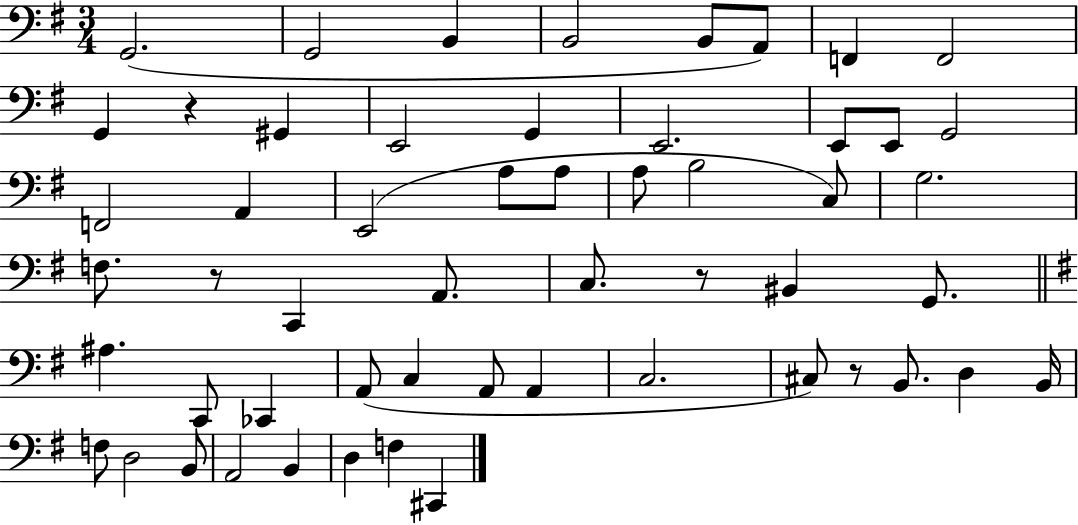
X:1
T:
M:3/4
L:1/8
K:G clef=bass
(G,,6 | G,,4 B,,2 | B,,4 B,, A,,) | =F,,2 =F,,4 |
G,,2 z2 ^G,,2 | E,,4 G,,2 | E,,6 | E,, E,, G,,4 |
=F,,4 A,,2 | (E,,4 A, A, | A, B,4 C,) | G,6 |
=F,3/2 z C,,2 A,,3/2 | C,3/2 z ^B,,2 G,,3/2 ||
K:Em clef=bass
^A,3 C,, _C,,2 | (A,, C,2 A,, A,,2 | C,6 | ^C,) z B,,3/2 D,2 B,,/2 |
=F, D,4 B,, | A,,4 B,,2 | D,2 =F,2 ^C,,2 |]